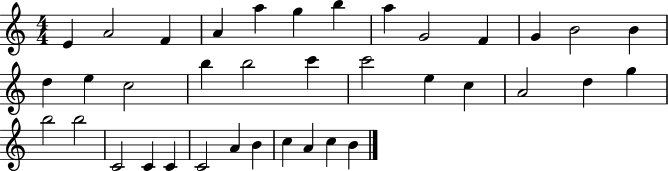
E4/q A4/h F4/q A4/q A5/q G5/q B5/q A5/q G4/h F4/q G4/q B4/h B4/q D5/q E5/q C5/h B5/q B5/h C6/q C6/h E5/q C5/q A4/h D5/q G5/q B5/h B5/h C4/h C4/q C4/q C4/h A4/q B4/q C5/q A4/q C5/q B4/q